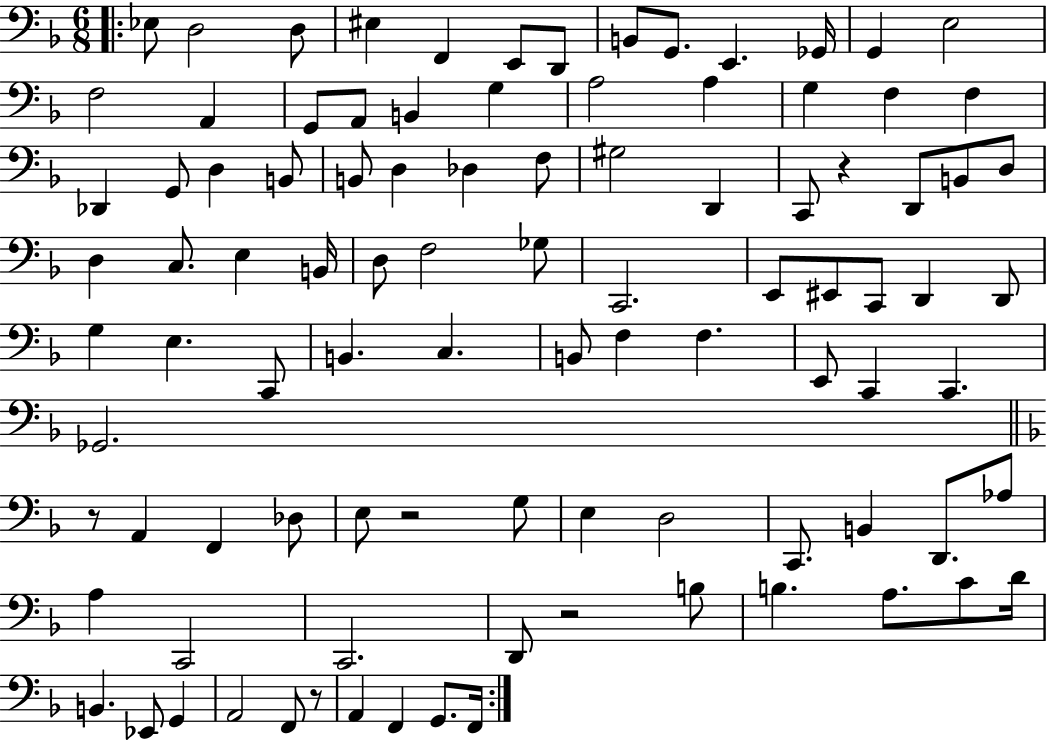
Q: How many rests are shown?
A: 5